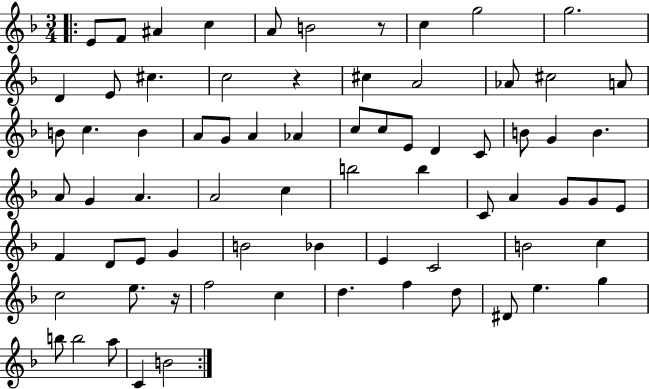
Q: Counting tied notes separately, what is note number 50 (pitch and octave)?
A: B4